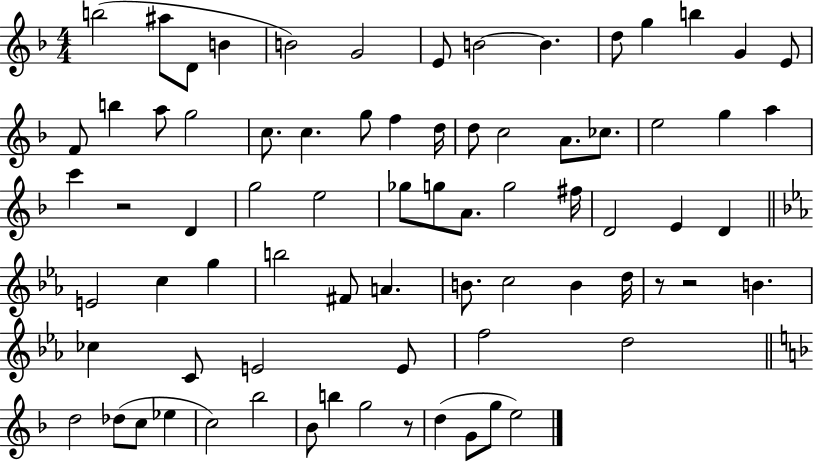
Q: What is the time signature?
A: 4/4